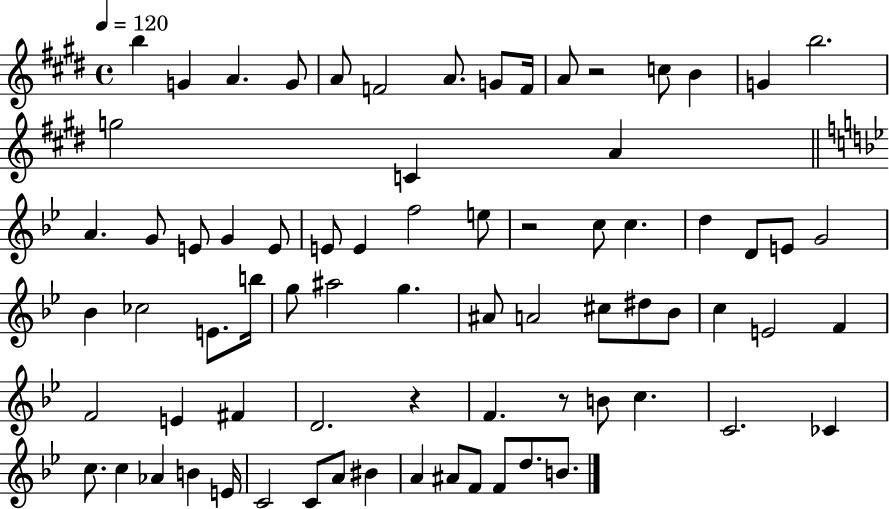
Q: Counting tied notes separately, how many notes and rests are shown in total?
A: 75